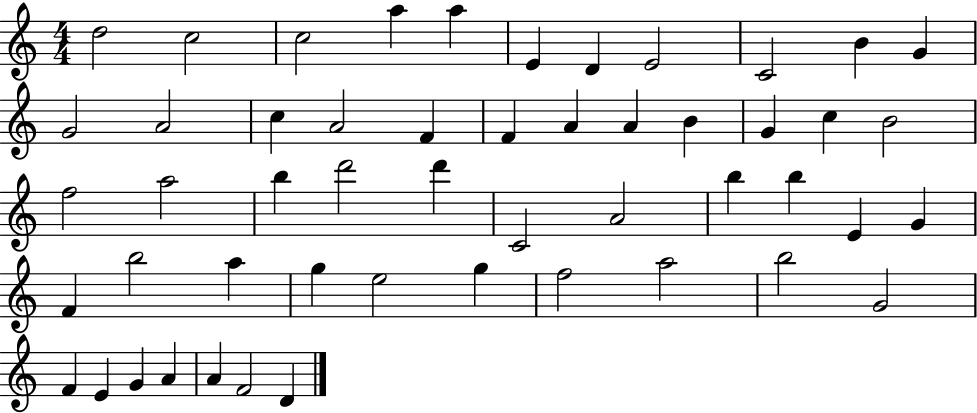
{
  \clef treble
  \numericTimeSignature
  \time 4/4
  \key c \major
  d''2 c''2 | c''2 a''4 a''4 | e'4 d'4 e'2 | c'2 b'4 g'4 | \break g'2 a'2 | c''4 a'2 f'4 | f'4 a'4 a'4 b'4 | g'4 c''4 b'2 | \break f''2 a''2 | b''4 d'''2 d'''4 | c'2 a'2 | b''4 b''4 e'4 g'4 | \break f'4 b''2 a''4 | g''4 e''2 g''4 | f''2 a''2 | b''2 g'2 | \break f'4 e'4 g'4 a'4 | a'4 f'2 d'4 | \bar "|."
}